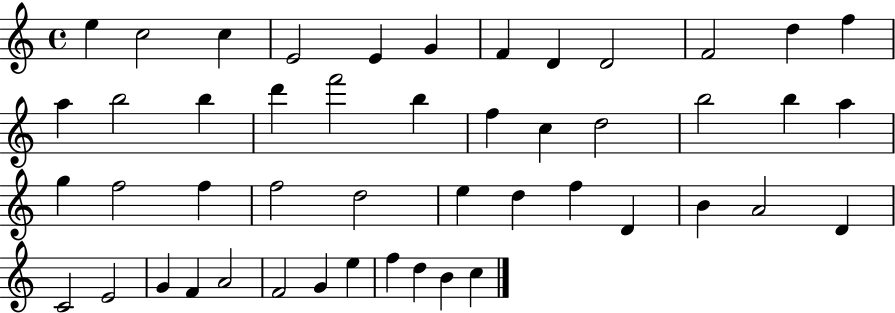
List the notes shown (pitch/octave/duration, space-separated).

E5/q C5/h C5/q E4/h E4/q G4/q F4/q D4/q D4/h F4/h D5/q F5/q A5/q B5/h B5/q D6/q F6/h B5/q F5/q C5/q D5/h B5/h B5/q A5/q G5/q F5/h F5/q F5/h D5/h E5/q D5/q F5/q D4/q B4/q A4/h D4/q C4/h E4/h G4/q F4/q A4/h F4/h G4/q E5/q F5/q D5/q B4/q C5/q